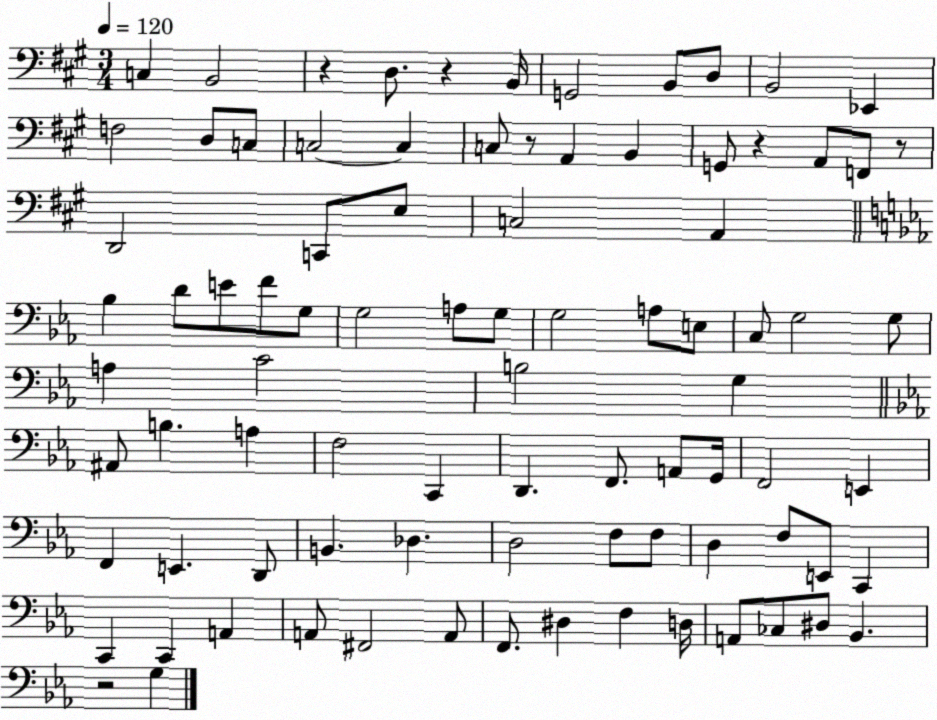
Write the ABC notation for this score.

X:1
T:
M:3/4
L:1/8
Q:1/4=120
K:A clef=bass
=C,2 B,,4 | z2 D,3/2 z2 B,,/2 | =G,,4 B,, D, | B,,4 _E,,2 |
=F,4 D, =C, | =C,4- =C,2 | =C, z A,,2 B,,2 | =G,, z2 A,, =F,, z |
D,,4 =C,, E, | =C,4 A,,2 ||
K:Eb clef=bass
B,2 D =E F G, | G,4 =A, G, | G,4 =A, =E, | C, G,4 G, |
=A,2 C4 | =B,4 G,2 ||
K:Cm clef=bass
^A,, =B,3 =A,2 | F,4 C,,2 | D,,3 F,,3/2 =A,, G,,/2 | F,,4 =E,,2 |
F,,2 =E,,3 D,, | =B,,3 _D,3 | D,4 F, F, | D,2 F, =E,, C,,2 |
C,,2 C,,2 =A,,2 | =A,, ^F,,4 =A,, | F,,3/2 ^D,2 F,2 =D,/2 | =A,, _C, ^D, B,,3 |
z4 G,2 |]